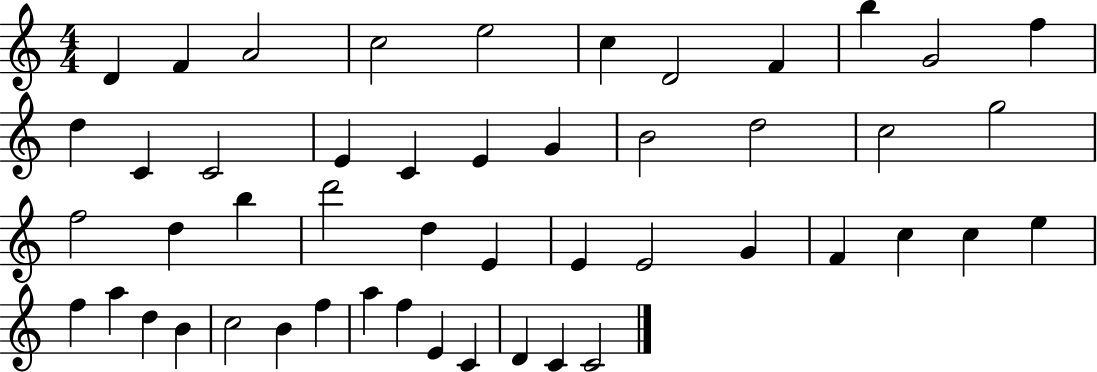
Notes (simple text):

D4/q F4/q A4/h C5/h E5/h C5/q D4/h F4/q B5/q G4/h F5/q D5/q C4/q C4/h E4/q C4/q E4/q G4/q B4/h D5/h C5/h G5/h F5/h D5/q B5/q D6/h D5/q E4/q E4/q E4/h G4/q F4/q C5/q C5/q E5/q F5/q A5/q D5/q B4/q C5/h B4/q F5/q A5/q F5/q E4/q C4/q D4/q C4/q C4/h